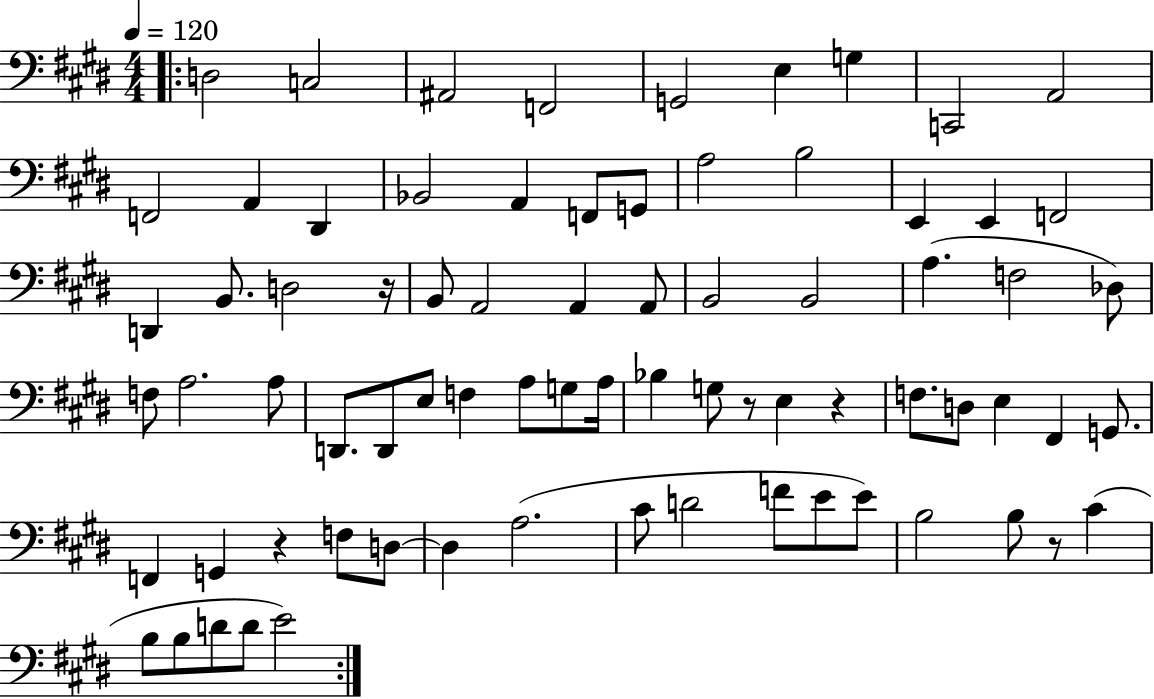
{
  \clef bass
  \numericTimeSignature
  \time 4/4
  \key e \major
  \tempo 4 = 120
  \repeat volta 2 { \bar ".|:" d2 c2 | ais,2 f,2 | g,2 e4 g4 | c,2 a,2 | \break f,2 a,4 dis,4 | bes,2 a,4 f,8 g,8 | a2 b2 | e,4 e,4 f,2 | \break d,4 b,8. d2 r16 | b,8 a,2 a,4 a,8 | b,2 b,2 | a4.( f2 des8) | \break f8 a2. a8 | d,8. d,8 e8 f4 a8 g8 a16 | bes4 g8 r8 e4 r4 | f8. d8 e4 fis,4 g,8. | \break f,4 g,4 r4 f8 d8~ | d4 a2.( | cis'8 d'2 f'8 e'8 e'8) | b2 b8 r8 cis'4( | \break b8 b8 d'8 d'8 e'2) | }
}